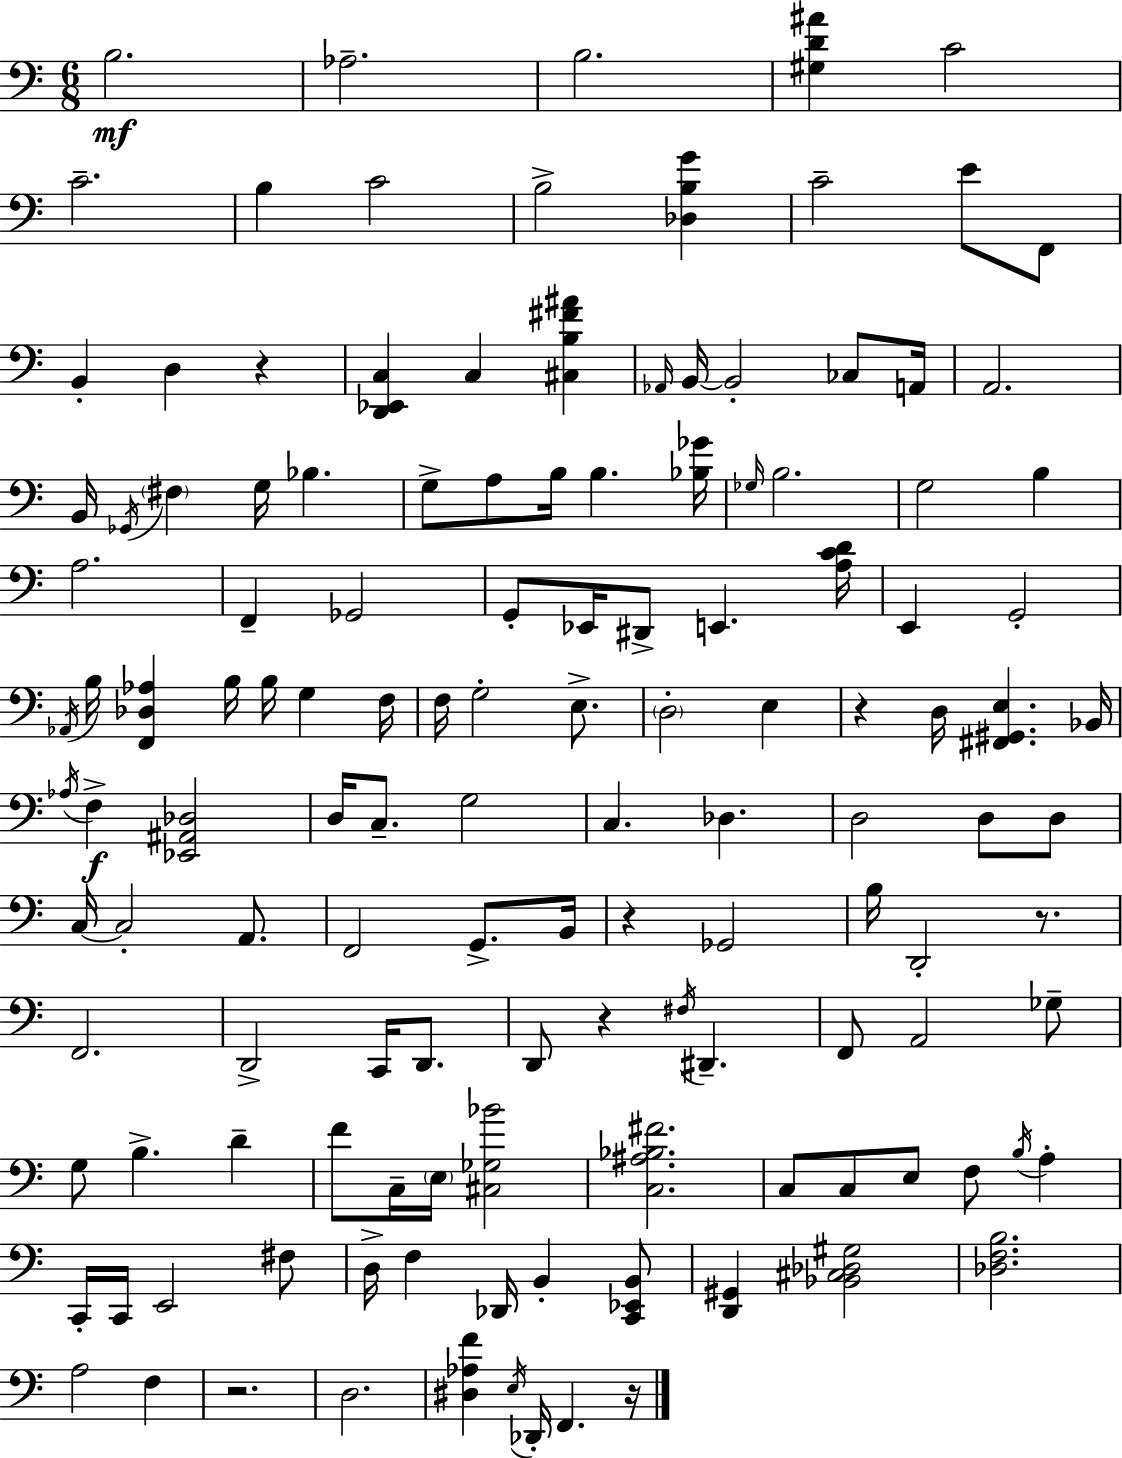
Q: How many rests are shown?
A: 7